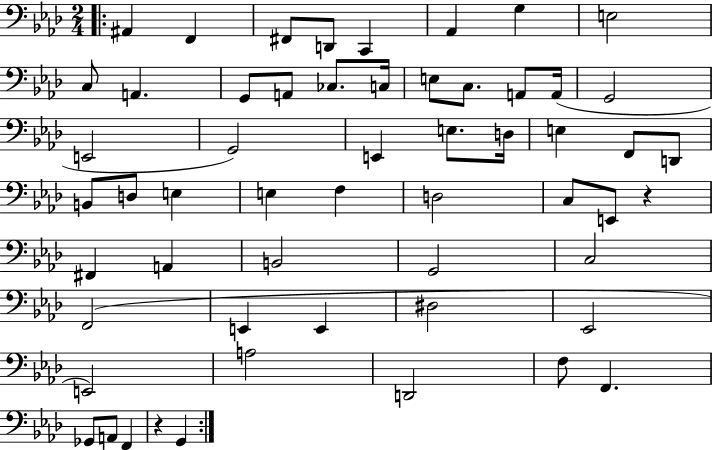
{
  \clef bass
  \numericTimeSignature
  \time 2/4
  \key aes \major
  \repeat volta 2 { \bar ".|:" ais,4 f,4 | fis,8 d,8 c,4 | aes,4 g4 | e2 | \break c8 a,4. | g,8 a,8 ces8. c16 | e8 c8. a,8 a,16( | g,2 | \break e,2 | g,2) | e,4 e8. d16 | e4 f,8 d,8 | \break b,8 d8 e4 | e4 f4 | d2 | c8 e,8 r4 | \break fis,4 a,4 | b,2 | g,2 | c2 | \break f,2( | e,4 e,4 | dis2 | ees,2 | \break e,2) | a2 | d,2 | f8 f,4. | \break ges,8 a,8 f,4 | r4 g,4 | }
}